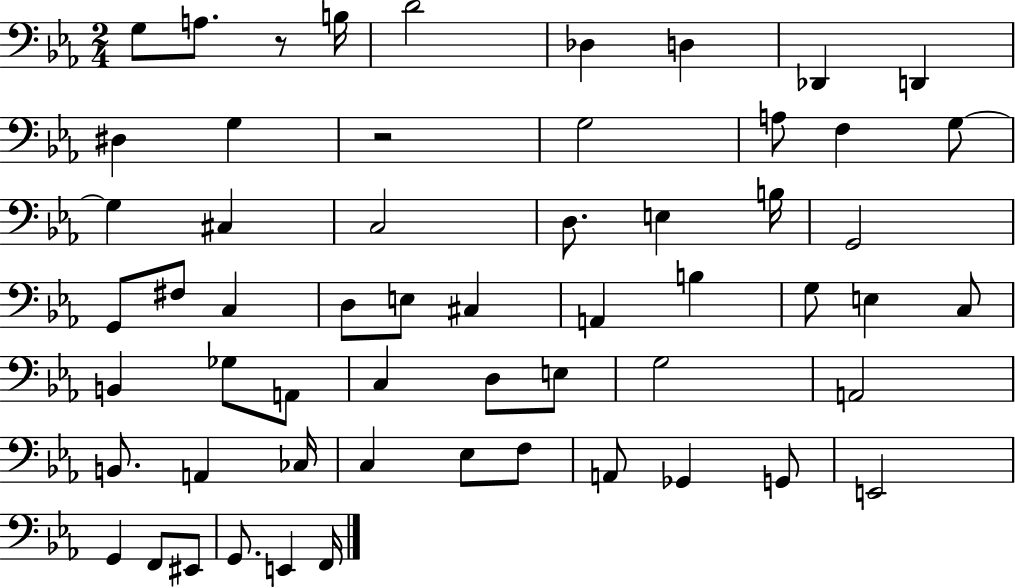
X:1
T:
M:2/4
L:1/8
K:Eb clef=bass
G, =A,3/2 z =B,/2 | D4 | _D,2 =D,2 | _D,,2 =D,,2 |
^D,2 G,2 | z4 | G,4 | =A, F,2 G,- |
G,2 ^C,2 | C,4 | D,3/2 =E,2 =B,/2 | G,,4 |
G,, ^F, C,2 | D, =E, ^C,2 | =A,,2 =B,2 | G, =E,2 C, |
=B,,2 _G, =A,, | C,2 D, =E, | G,4 | =A,,4 |
=B,,3/2 =A,,2 _C,/2 | C,2 E, F, | =A,, _G,,2 =G,, | =E,,4 |
G,,2 F,, ^E,, | G,,3/2 =E,,2 F,,/2 |]